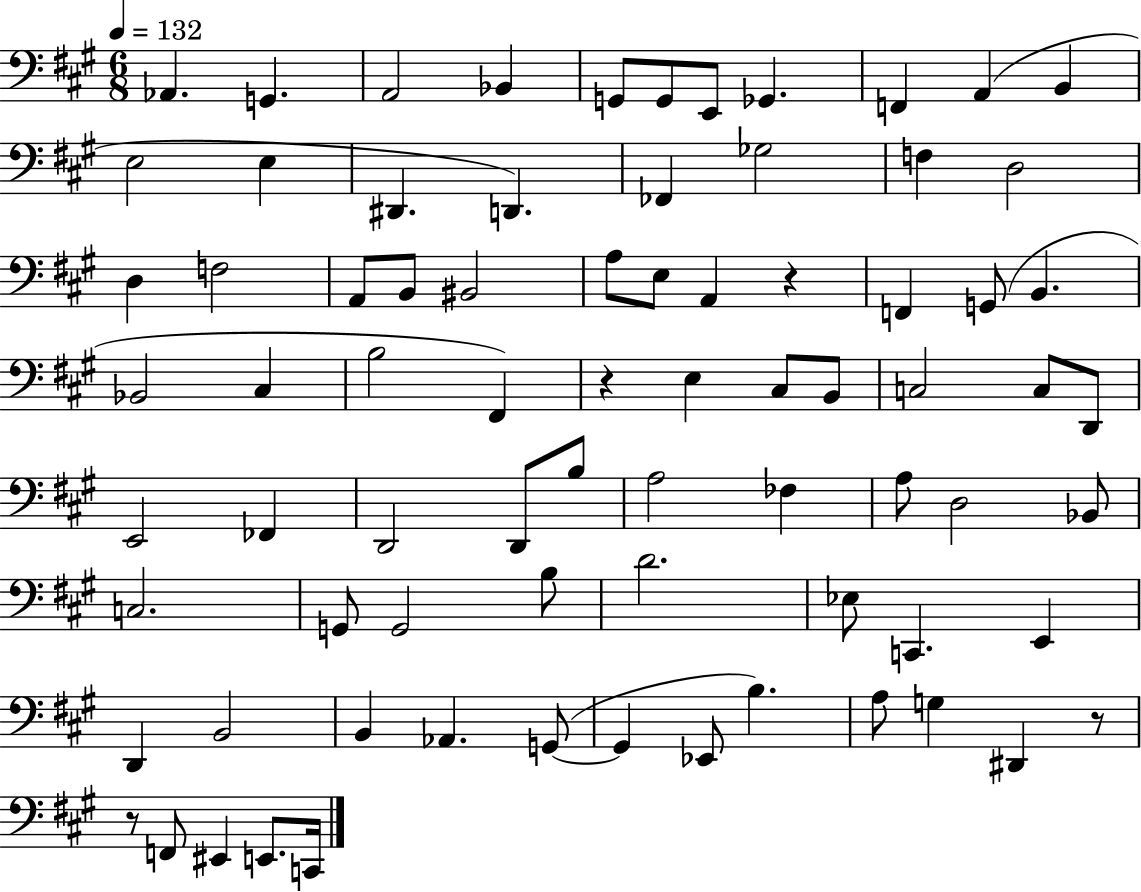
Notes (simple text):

Ab2/q. G2/q. A2/h Bb2/q G2/e G2/e E2/e Gb2/q. F2/q A2/q B2/q E3/h E3/q D#2/q. D2/q. Fb2/q Gb3/h F3/q D3/h D3/q F3/h A2/e B2/e B#2/h A3/e E3/e A2/q R/q F2/q G2/e B2/q. Bb2/h C#3/q B3/h F#2/q R/q E3/q C#3/e B2/e C3/h C3/e D2/e E2/h Fb2/q D2/h D2/e B3/e A3/h Fb3/q A3/e D3/h Bb2/e C3/h. G2/e G2/h B3/e D4/h. Eb3/e C2/q. E2/q D2/q B2/h B2/q Ab2/q. G2/e G2/q Eb2/e B3/q. A3/e G3/q D#2/q R/e R/e F2/e E#2/q E2/e. C2/s